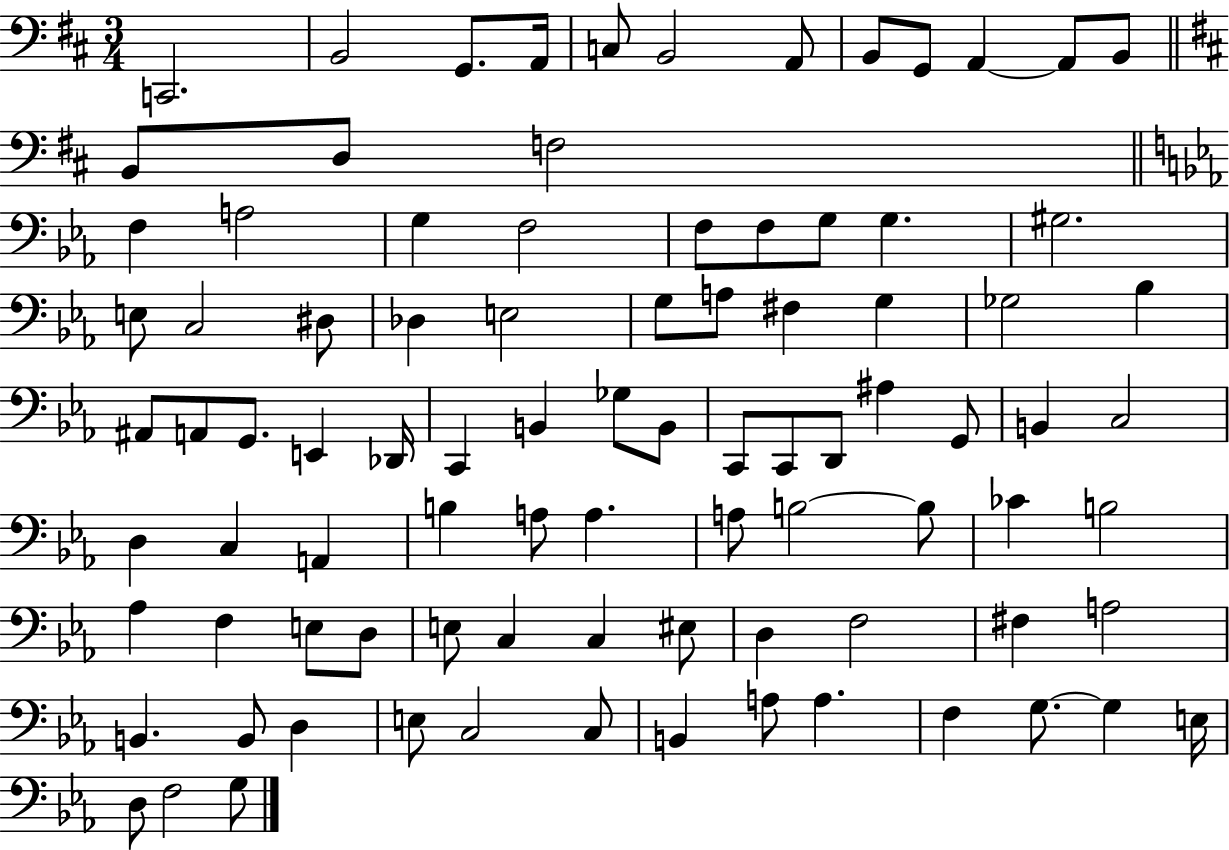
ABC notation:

X:1
T:
M:3/4
L:1/8
K:D clef=bass
=C,,6 | B,,4 G,,3/2 A,,/2 | =C, B,,4 A,, | B,, G,, A,,2- A,, B,, ||
K:Bm clef=bass
B,, D, =F,4 ||
K:Cm clef=bass
F,2 =A,4 | G,2 F,4 | F, F, G, G,3 | ^G,6 |
=E, C,4 ^D, | _D,2 =E,4 | G, =A, ^F,2 G,2 | _G,4 B,2 |
^A,, =A,, G,,3/2 =E,,2 _D,,/2 | C,,2 =B,,2 _G, =B,, | C,, C,, D,, ^A,2 G,, | =B,,2 C,4 |
D,2 C,2 =A,,2 | =B,2 =A, =A,3 | =A, =B,4- =B, | _C2 =B,4 |
A,2 F,2 =E, D, | =E, C,2 C,2 ^E, | D,2 F,4 | ^F,2 =A,4 |
=B,,3 =B,, D,2 | =E, C,4 C, | =B,,2 =A, =A,3 | F,2 G,3/2- G,2 =E,/2 |
D, F,4 G, |]